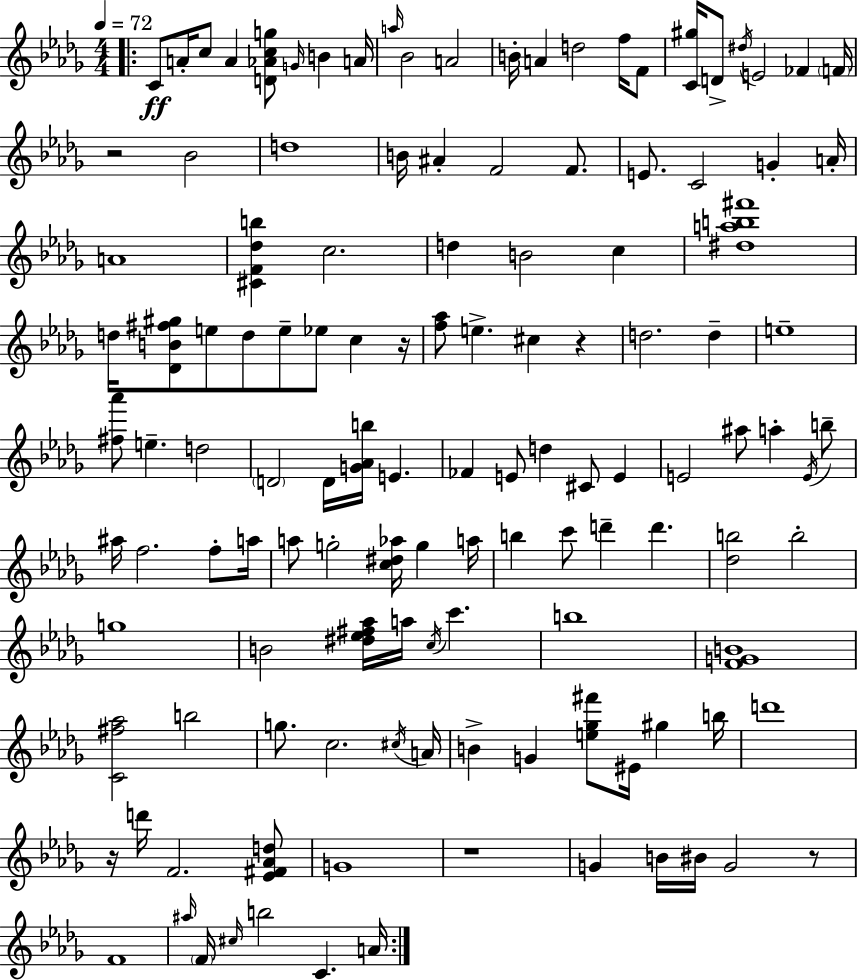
C4/e A4/s C5/e A4/q [D4,Ab4,C5,G5]/e {G4/s} B4/q A4/s {A5/s} Bb4/h A4/h B4/s A4/q D5/h F5/s F4/e [C4,G#5]/s D4/e {D#5/s} E4/h Fb4/q F4/s R/h Bb4/h D5/w B4/s A#4/q F4/h F4/e. E4/e. C4/h G4/q A4/s A4/w [C#4,F4,Db5,B5]/q C5/h. D5/q B4/h C5/q [D#5,A5,B5,F#6]/w D5/s [Db4,B4,F#5,G#5]/e E5/e D5/e E5/e Eb5/e C5/q R/s [F5,Ab5]/e E5/q. C#5/q R/q D5/h. D5/q E5/w [F#5,Ab6]/e E5/q. D5/h D4/h D4/s [G4,Ab4,B5]/s E4/q. Fb4/q E4/e D5/q C#4/e E4/q E4/h A#5/e A5/q {E4/s} B5/e A#5/s F5/h. F5/e A5/s A5/e G5/h [C5,D#5,Ab5]/s G5/q A5/s B5/q C6/e D6/q D6/q. [Db5,B5]/h B5/h G5/w B4/h [D#5,Eb5,F#5,Ab5]/s A5/s {C5/s} C6/q. B5/w [F4,G4,B4]/w [C4,F#5,Ab5]/h B5/h G5/e. C5/h. {C#5/s} A4/s B4/q G4/q [E5,Gb5,F#6]/e E#4/s G#5/q B5/s D6/w R/s D6/s F4/h. [Eb4,F#4,Ab4,D5]/e G4/w R/w G4/q B4/s B#4/s G4/h R/e F4/w {A#5/s} F4/s {C#5/s} B5/h C4/q. A4/s